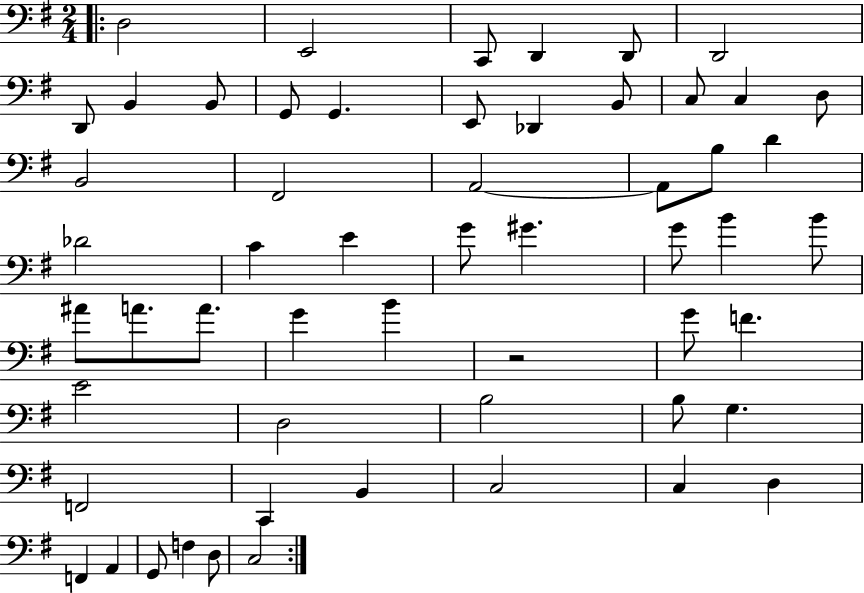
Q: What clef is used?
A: bass